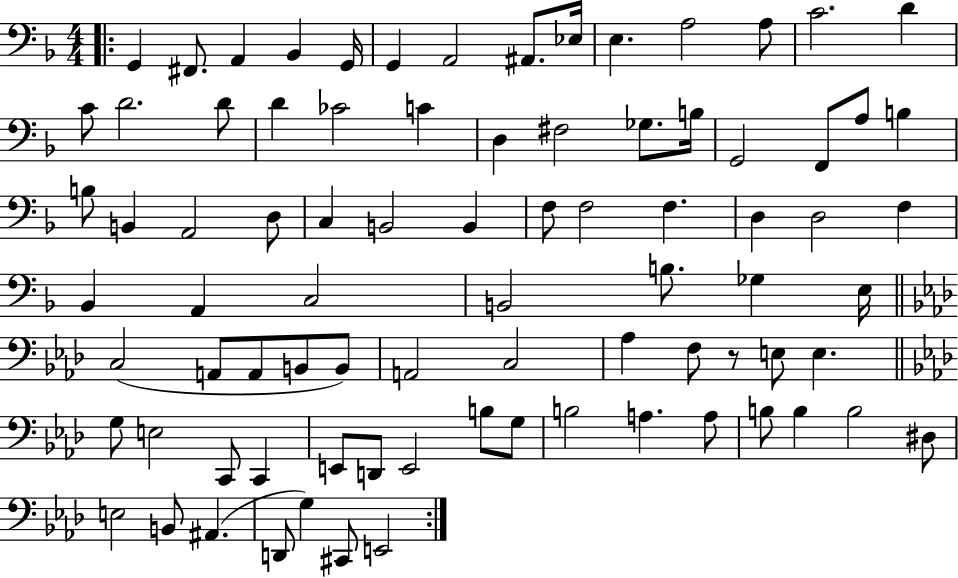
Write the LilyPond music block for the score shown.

{
  \clef bass
  \numericTimeSignature
  \time 4/4
  \key f \major
  \repeat volta 2 { \bar ".|:" g,4 fis,8. a,4 bes,4 g,16 | g,4 a,2 ais,8. ees16 | e4. a2 a8 | c'2. d'4 | \break c'8 d'2. d'8 | d'4 ces'2 c'4 | d4 fis2 ges8. b16 | g,2 f,8 a8 b4 | \break b8 b,4 a,2 d8 | c4 b,2 b,4 | f8 f2 f4. | d4 d2 f4 | \break bes,4 a,4 c2 | b,2 b8. ges4 e16 | \bar "||" \break \key aes \major c2( a,8 a,8 b,8 b,8) | a,2 c2 | aes4 f8 r8 e8 e4. | \bar "||" \break \key aes \major g8 e2 c,8 c,4 | e,8 d,8 e,2 b8 g8 | b2 a4. a8 | b8 b4 b2 dis8 | \break e2 b,8 ais,4.( | d,8 g4) cis,8 e,2 | }
}